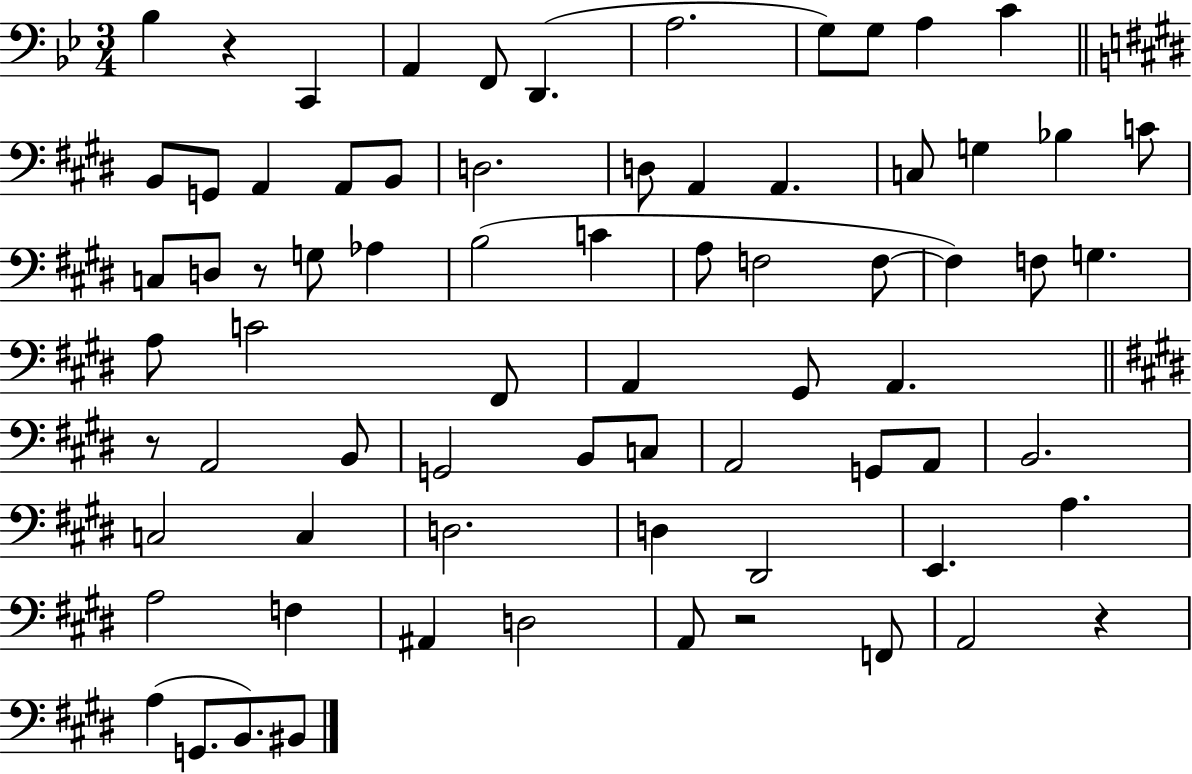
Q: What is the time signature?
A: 3/4